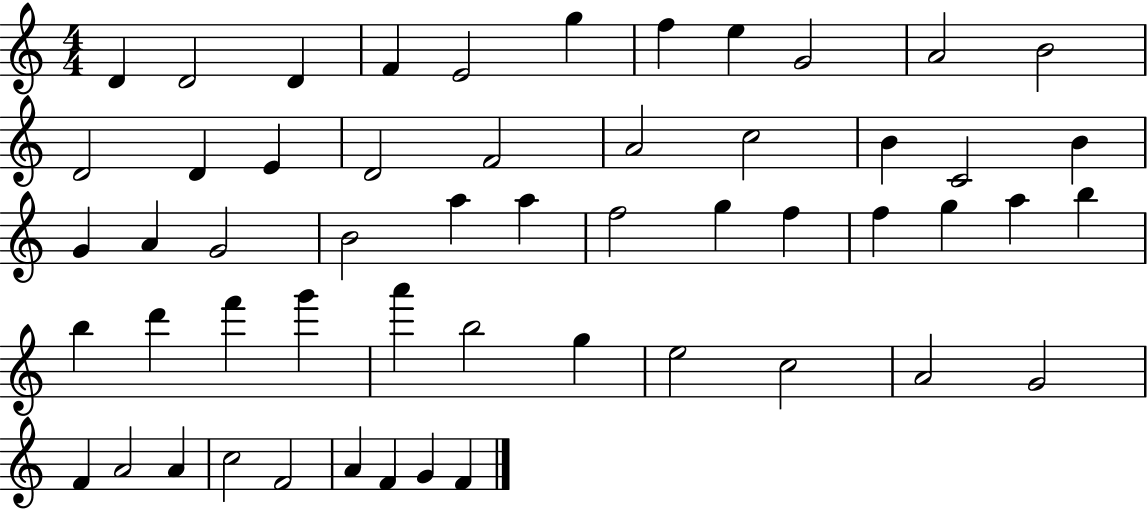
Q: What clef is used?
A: treble